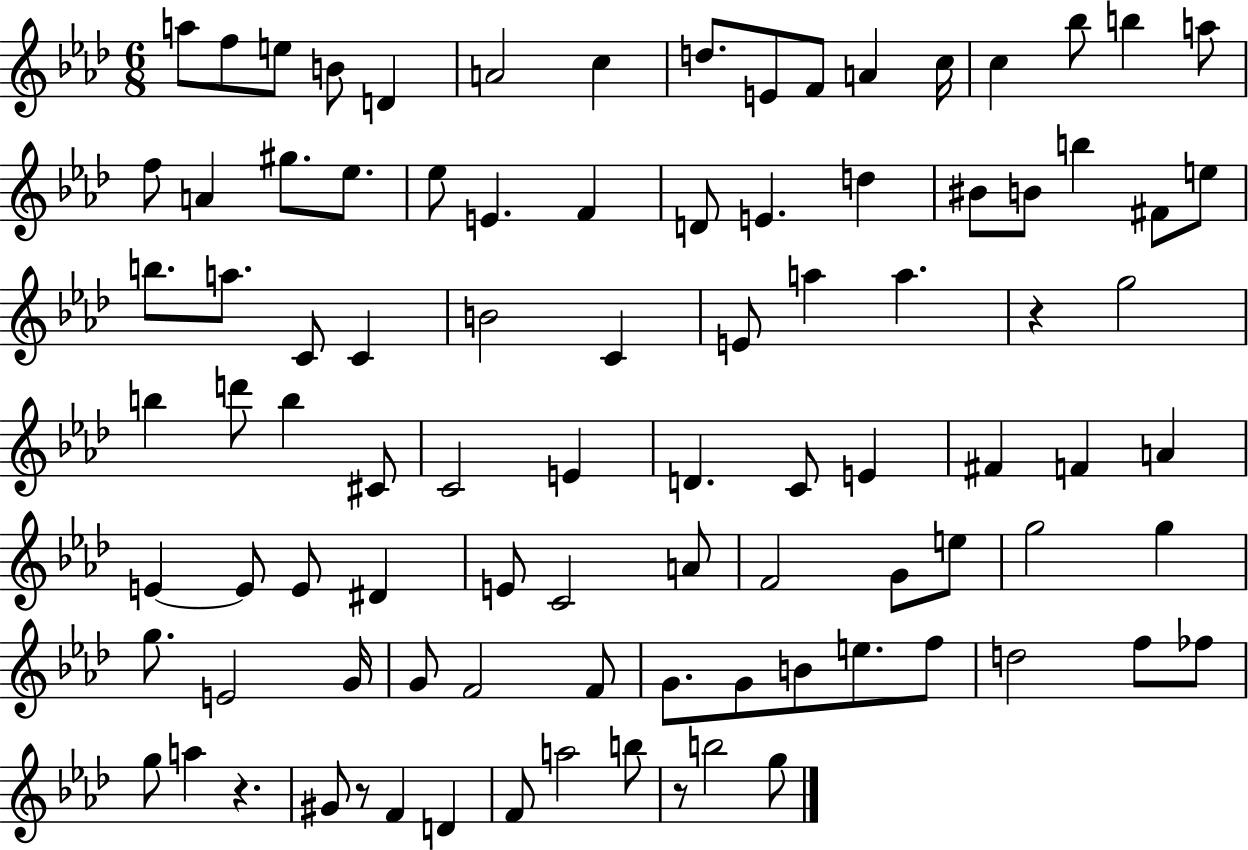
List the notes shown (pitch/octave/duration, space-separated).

A5/e F5/e E5/e B4/e D4/q A4/h C5/q D5/e. E4/e F4/e A4/q C5/s C5/q Bb5/e B5/q A5/e F5/e A4/q G#5/e. Eb5/e. Eb5/e E4/q. F4/q D4/e E4/q. D5/q B#4/e B4/e B5/q F#4/e E5/e B5/e. A5/e. C4/e C4/q B4/h C4/q E4/e A5/q A5/q. R/q G5/h B5/q D6/e B5/q C#4/e C4/h E4/q D4/q. C4/e E4/q F#4/q F4/q A4/q E4/q E4/e E4/e D#4/q E4/e C4/h A4/e F4/h G4/e E5/e G5/h G5/q G5/e. E4/h G4/s G4/e F4/h F4/e G4/e. G4/e B4/e E5/e. F5/e D5/h F5/e Fb5/e G5/e A5/q R/q. G#4/e R/e F4/q D4/q F4/e A5/h B5/e R/e B5/h G5/e